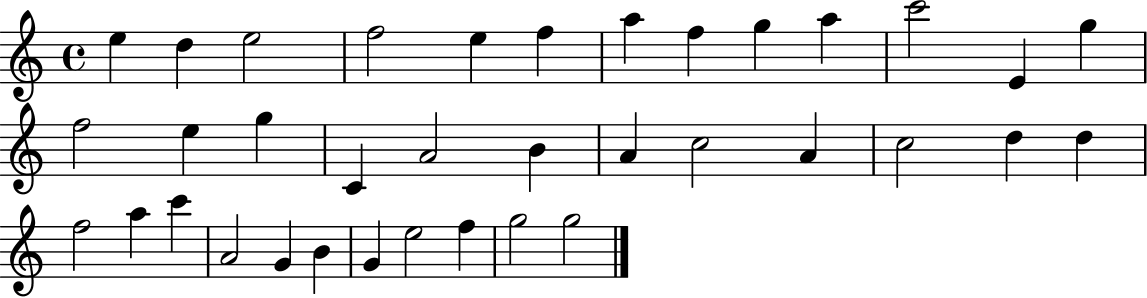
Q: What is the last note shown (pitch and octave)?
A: G5